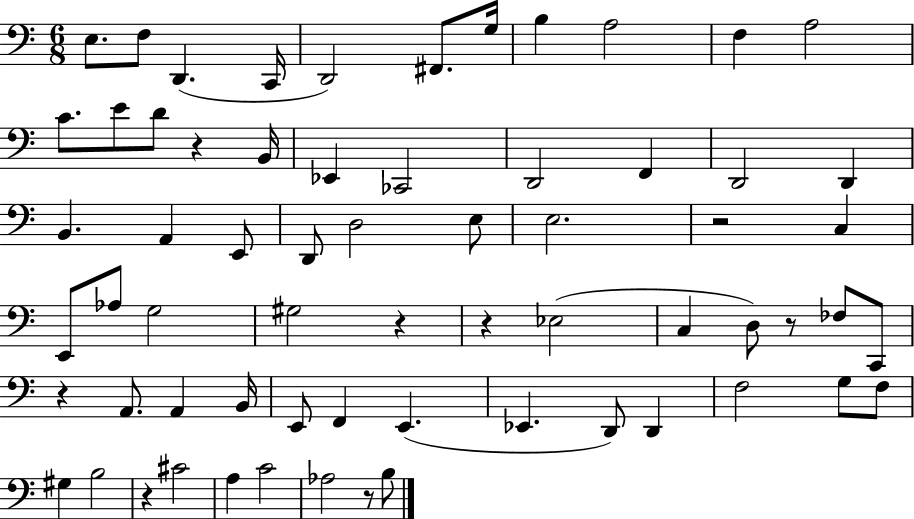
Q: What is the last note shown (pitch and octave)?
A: B3